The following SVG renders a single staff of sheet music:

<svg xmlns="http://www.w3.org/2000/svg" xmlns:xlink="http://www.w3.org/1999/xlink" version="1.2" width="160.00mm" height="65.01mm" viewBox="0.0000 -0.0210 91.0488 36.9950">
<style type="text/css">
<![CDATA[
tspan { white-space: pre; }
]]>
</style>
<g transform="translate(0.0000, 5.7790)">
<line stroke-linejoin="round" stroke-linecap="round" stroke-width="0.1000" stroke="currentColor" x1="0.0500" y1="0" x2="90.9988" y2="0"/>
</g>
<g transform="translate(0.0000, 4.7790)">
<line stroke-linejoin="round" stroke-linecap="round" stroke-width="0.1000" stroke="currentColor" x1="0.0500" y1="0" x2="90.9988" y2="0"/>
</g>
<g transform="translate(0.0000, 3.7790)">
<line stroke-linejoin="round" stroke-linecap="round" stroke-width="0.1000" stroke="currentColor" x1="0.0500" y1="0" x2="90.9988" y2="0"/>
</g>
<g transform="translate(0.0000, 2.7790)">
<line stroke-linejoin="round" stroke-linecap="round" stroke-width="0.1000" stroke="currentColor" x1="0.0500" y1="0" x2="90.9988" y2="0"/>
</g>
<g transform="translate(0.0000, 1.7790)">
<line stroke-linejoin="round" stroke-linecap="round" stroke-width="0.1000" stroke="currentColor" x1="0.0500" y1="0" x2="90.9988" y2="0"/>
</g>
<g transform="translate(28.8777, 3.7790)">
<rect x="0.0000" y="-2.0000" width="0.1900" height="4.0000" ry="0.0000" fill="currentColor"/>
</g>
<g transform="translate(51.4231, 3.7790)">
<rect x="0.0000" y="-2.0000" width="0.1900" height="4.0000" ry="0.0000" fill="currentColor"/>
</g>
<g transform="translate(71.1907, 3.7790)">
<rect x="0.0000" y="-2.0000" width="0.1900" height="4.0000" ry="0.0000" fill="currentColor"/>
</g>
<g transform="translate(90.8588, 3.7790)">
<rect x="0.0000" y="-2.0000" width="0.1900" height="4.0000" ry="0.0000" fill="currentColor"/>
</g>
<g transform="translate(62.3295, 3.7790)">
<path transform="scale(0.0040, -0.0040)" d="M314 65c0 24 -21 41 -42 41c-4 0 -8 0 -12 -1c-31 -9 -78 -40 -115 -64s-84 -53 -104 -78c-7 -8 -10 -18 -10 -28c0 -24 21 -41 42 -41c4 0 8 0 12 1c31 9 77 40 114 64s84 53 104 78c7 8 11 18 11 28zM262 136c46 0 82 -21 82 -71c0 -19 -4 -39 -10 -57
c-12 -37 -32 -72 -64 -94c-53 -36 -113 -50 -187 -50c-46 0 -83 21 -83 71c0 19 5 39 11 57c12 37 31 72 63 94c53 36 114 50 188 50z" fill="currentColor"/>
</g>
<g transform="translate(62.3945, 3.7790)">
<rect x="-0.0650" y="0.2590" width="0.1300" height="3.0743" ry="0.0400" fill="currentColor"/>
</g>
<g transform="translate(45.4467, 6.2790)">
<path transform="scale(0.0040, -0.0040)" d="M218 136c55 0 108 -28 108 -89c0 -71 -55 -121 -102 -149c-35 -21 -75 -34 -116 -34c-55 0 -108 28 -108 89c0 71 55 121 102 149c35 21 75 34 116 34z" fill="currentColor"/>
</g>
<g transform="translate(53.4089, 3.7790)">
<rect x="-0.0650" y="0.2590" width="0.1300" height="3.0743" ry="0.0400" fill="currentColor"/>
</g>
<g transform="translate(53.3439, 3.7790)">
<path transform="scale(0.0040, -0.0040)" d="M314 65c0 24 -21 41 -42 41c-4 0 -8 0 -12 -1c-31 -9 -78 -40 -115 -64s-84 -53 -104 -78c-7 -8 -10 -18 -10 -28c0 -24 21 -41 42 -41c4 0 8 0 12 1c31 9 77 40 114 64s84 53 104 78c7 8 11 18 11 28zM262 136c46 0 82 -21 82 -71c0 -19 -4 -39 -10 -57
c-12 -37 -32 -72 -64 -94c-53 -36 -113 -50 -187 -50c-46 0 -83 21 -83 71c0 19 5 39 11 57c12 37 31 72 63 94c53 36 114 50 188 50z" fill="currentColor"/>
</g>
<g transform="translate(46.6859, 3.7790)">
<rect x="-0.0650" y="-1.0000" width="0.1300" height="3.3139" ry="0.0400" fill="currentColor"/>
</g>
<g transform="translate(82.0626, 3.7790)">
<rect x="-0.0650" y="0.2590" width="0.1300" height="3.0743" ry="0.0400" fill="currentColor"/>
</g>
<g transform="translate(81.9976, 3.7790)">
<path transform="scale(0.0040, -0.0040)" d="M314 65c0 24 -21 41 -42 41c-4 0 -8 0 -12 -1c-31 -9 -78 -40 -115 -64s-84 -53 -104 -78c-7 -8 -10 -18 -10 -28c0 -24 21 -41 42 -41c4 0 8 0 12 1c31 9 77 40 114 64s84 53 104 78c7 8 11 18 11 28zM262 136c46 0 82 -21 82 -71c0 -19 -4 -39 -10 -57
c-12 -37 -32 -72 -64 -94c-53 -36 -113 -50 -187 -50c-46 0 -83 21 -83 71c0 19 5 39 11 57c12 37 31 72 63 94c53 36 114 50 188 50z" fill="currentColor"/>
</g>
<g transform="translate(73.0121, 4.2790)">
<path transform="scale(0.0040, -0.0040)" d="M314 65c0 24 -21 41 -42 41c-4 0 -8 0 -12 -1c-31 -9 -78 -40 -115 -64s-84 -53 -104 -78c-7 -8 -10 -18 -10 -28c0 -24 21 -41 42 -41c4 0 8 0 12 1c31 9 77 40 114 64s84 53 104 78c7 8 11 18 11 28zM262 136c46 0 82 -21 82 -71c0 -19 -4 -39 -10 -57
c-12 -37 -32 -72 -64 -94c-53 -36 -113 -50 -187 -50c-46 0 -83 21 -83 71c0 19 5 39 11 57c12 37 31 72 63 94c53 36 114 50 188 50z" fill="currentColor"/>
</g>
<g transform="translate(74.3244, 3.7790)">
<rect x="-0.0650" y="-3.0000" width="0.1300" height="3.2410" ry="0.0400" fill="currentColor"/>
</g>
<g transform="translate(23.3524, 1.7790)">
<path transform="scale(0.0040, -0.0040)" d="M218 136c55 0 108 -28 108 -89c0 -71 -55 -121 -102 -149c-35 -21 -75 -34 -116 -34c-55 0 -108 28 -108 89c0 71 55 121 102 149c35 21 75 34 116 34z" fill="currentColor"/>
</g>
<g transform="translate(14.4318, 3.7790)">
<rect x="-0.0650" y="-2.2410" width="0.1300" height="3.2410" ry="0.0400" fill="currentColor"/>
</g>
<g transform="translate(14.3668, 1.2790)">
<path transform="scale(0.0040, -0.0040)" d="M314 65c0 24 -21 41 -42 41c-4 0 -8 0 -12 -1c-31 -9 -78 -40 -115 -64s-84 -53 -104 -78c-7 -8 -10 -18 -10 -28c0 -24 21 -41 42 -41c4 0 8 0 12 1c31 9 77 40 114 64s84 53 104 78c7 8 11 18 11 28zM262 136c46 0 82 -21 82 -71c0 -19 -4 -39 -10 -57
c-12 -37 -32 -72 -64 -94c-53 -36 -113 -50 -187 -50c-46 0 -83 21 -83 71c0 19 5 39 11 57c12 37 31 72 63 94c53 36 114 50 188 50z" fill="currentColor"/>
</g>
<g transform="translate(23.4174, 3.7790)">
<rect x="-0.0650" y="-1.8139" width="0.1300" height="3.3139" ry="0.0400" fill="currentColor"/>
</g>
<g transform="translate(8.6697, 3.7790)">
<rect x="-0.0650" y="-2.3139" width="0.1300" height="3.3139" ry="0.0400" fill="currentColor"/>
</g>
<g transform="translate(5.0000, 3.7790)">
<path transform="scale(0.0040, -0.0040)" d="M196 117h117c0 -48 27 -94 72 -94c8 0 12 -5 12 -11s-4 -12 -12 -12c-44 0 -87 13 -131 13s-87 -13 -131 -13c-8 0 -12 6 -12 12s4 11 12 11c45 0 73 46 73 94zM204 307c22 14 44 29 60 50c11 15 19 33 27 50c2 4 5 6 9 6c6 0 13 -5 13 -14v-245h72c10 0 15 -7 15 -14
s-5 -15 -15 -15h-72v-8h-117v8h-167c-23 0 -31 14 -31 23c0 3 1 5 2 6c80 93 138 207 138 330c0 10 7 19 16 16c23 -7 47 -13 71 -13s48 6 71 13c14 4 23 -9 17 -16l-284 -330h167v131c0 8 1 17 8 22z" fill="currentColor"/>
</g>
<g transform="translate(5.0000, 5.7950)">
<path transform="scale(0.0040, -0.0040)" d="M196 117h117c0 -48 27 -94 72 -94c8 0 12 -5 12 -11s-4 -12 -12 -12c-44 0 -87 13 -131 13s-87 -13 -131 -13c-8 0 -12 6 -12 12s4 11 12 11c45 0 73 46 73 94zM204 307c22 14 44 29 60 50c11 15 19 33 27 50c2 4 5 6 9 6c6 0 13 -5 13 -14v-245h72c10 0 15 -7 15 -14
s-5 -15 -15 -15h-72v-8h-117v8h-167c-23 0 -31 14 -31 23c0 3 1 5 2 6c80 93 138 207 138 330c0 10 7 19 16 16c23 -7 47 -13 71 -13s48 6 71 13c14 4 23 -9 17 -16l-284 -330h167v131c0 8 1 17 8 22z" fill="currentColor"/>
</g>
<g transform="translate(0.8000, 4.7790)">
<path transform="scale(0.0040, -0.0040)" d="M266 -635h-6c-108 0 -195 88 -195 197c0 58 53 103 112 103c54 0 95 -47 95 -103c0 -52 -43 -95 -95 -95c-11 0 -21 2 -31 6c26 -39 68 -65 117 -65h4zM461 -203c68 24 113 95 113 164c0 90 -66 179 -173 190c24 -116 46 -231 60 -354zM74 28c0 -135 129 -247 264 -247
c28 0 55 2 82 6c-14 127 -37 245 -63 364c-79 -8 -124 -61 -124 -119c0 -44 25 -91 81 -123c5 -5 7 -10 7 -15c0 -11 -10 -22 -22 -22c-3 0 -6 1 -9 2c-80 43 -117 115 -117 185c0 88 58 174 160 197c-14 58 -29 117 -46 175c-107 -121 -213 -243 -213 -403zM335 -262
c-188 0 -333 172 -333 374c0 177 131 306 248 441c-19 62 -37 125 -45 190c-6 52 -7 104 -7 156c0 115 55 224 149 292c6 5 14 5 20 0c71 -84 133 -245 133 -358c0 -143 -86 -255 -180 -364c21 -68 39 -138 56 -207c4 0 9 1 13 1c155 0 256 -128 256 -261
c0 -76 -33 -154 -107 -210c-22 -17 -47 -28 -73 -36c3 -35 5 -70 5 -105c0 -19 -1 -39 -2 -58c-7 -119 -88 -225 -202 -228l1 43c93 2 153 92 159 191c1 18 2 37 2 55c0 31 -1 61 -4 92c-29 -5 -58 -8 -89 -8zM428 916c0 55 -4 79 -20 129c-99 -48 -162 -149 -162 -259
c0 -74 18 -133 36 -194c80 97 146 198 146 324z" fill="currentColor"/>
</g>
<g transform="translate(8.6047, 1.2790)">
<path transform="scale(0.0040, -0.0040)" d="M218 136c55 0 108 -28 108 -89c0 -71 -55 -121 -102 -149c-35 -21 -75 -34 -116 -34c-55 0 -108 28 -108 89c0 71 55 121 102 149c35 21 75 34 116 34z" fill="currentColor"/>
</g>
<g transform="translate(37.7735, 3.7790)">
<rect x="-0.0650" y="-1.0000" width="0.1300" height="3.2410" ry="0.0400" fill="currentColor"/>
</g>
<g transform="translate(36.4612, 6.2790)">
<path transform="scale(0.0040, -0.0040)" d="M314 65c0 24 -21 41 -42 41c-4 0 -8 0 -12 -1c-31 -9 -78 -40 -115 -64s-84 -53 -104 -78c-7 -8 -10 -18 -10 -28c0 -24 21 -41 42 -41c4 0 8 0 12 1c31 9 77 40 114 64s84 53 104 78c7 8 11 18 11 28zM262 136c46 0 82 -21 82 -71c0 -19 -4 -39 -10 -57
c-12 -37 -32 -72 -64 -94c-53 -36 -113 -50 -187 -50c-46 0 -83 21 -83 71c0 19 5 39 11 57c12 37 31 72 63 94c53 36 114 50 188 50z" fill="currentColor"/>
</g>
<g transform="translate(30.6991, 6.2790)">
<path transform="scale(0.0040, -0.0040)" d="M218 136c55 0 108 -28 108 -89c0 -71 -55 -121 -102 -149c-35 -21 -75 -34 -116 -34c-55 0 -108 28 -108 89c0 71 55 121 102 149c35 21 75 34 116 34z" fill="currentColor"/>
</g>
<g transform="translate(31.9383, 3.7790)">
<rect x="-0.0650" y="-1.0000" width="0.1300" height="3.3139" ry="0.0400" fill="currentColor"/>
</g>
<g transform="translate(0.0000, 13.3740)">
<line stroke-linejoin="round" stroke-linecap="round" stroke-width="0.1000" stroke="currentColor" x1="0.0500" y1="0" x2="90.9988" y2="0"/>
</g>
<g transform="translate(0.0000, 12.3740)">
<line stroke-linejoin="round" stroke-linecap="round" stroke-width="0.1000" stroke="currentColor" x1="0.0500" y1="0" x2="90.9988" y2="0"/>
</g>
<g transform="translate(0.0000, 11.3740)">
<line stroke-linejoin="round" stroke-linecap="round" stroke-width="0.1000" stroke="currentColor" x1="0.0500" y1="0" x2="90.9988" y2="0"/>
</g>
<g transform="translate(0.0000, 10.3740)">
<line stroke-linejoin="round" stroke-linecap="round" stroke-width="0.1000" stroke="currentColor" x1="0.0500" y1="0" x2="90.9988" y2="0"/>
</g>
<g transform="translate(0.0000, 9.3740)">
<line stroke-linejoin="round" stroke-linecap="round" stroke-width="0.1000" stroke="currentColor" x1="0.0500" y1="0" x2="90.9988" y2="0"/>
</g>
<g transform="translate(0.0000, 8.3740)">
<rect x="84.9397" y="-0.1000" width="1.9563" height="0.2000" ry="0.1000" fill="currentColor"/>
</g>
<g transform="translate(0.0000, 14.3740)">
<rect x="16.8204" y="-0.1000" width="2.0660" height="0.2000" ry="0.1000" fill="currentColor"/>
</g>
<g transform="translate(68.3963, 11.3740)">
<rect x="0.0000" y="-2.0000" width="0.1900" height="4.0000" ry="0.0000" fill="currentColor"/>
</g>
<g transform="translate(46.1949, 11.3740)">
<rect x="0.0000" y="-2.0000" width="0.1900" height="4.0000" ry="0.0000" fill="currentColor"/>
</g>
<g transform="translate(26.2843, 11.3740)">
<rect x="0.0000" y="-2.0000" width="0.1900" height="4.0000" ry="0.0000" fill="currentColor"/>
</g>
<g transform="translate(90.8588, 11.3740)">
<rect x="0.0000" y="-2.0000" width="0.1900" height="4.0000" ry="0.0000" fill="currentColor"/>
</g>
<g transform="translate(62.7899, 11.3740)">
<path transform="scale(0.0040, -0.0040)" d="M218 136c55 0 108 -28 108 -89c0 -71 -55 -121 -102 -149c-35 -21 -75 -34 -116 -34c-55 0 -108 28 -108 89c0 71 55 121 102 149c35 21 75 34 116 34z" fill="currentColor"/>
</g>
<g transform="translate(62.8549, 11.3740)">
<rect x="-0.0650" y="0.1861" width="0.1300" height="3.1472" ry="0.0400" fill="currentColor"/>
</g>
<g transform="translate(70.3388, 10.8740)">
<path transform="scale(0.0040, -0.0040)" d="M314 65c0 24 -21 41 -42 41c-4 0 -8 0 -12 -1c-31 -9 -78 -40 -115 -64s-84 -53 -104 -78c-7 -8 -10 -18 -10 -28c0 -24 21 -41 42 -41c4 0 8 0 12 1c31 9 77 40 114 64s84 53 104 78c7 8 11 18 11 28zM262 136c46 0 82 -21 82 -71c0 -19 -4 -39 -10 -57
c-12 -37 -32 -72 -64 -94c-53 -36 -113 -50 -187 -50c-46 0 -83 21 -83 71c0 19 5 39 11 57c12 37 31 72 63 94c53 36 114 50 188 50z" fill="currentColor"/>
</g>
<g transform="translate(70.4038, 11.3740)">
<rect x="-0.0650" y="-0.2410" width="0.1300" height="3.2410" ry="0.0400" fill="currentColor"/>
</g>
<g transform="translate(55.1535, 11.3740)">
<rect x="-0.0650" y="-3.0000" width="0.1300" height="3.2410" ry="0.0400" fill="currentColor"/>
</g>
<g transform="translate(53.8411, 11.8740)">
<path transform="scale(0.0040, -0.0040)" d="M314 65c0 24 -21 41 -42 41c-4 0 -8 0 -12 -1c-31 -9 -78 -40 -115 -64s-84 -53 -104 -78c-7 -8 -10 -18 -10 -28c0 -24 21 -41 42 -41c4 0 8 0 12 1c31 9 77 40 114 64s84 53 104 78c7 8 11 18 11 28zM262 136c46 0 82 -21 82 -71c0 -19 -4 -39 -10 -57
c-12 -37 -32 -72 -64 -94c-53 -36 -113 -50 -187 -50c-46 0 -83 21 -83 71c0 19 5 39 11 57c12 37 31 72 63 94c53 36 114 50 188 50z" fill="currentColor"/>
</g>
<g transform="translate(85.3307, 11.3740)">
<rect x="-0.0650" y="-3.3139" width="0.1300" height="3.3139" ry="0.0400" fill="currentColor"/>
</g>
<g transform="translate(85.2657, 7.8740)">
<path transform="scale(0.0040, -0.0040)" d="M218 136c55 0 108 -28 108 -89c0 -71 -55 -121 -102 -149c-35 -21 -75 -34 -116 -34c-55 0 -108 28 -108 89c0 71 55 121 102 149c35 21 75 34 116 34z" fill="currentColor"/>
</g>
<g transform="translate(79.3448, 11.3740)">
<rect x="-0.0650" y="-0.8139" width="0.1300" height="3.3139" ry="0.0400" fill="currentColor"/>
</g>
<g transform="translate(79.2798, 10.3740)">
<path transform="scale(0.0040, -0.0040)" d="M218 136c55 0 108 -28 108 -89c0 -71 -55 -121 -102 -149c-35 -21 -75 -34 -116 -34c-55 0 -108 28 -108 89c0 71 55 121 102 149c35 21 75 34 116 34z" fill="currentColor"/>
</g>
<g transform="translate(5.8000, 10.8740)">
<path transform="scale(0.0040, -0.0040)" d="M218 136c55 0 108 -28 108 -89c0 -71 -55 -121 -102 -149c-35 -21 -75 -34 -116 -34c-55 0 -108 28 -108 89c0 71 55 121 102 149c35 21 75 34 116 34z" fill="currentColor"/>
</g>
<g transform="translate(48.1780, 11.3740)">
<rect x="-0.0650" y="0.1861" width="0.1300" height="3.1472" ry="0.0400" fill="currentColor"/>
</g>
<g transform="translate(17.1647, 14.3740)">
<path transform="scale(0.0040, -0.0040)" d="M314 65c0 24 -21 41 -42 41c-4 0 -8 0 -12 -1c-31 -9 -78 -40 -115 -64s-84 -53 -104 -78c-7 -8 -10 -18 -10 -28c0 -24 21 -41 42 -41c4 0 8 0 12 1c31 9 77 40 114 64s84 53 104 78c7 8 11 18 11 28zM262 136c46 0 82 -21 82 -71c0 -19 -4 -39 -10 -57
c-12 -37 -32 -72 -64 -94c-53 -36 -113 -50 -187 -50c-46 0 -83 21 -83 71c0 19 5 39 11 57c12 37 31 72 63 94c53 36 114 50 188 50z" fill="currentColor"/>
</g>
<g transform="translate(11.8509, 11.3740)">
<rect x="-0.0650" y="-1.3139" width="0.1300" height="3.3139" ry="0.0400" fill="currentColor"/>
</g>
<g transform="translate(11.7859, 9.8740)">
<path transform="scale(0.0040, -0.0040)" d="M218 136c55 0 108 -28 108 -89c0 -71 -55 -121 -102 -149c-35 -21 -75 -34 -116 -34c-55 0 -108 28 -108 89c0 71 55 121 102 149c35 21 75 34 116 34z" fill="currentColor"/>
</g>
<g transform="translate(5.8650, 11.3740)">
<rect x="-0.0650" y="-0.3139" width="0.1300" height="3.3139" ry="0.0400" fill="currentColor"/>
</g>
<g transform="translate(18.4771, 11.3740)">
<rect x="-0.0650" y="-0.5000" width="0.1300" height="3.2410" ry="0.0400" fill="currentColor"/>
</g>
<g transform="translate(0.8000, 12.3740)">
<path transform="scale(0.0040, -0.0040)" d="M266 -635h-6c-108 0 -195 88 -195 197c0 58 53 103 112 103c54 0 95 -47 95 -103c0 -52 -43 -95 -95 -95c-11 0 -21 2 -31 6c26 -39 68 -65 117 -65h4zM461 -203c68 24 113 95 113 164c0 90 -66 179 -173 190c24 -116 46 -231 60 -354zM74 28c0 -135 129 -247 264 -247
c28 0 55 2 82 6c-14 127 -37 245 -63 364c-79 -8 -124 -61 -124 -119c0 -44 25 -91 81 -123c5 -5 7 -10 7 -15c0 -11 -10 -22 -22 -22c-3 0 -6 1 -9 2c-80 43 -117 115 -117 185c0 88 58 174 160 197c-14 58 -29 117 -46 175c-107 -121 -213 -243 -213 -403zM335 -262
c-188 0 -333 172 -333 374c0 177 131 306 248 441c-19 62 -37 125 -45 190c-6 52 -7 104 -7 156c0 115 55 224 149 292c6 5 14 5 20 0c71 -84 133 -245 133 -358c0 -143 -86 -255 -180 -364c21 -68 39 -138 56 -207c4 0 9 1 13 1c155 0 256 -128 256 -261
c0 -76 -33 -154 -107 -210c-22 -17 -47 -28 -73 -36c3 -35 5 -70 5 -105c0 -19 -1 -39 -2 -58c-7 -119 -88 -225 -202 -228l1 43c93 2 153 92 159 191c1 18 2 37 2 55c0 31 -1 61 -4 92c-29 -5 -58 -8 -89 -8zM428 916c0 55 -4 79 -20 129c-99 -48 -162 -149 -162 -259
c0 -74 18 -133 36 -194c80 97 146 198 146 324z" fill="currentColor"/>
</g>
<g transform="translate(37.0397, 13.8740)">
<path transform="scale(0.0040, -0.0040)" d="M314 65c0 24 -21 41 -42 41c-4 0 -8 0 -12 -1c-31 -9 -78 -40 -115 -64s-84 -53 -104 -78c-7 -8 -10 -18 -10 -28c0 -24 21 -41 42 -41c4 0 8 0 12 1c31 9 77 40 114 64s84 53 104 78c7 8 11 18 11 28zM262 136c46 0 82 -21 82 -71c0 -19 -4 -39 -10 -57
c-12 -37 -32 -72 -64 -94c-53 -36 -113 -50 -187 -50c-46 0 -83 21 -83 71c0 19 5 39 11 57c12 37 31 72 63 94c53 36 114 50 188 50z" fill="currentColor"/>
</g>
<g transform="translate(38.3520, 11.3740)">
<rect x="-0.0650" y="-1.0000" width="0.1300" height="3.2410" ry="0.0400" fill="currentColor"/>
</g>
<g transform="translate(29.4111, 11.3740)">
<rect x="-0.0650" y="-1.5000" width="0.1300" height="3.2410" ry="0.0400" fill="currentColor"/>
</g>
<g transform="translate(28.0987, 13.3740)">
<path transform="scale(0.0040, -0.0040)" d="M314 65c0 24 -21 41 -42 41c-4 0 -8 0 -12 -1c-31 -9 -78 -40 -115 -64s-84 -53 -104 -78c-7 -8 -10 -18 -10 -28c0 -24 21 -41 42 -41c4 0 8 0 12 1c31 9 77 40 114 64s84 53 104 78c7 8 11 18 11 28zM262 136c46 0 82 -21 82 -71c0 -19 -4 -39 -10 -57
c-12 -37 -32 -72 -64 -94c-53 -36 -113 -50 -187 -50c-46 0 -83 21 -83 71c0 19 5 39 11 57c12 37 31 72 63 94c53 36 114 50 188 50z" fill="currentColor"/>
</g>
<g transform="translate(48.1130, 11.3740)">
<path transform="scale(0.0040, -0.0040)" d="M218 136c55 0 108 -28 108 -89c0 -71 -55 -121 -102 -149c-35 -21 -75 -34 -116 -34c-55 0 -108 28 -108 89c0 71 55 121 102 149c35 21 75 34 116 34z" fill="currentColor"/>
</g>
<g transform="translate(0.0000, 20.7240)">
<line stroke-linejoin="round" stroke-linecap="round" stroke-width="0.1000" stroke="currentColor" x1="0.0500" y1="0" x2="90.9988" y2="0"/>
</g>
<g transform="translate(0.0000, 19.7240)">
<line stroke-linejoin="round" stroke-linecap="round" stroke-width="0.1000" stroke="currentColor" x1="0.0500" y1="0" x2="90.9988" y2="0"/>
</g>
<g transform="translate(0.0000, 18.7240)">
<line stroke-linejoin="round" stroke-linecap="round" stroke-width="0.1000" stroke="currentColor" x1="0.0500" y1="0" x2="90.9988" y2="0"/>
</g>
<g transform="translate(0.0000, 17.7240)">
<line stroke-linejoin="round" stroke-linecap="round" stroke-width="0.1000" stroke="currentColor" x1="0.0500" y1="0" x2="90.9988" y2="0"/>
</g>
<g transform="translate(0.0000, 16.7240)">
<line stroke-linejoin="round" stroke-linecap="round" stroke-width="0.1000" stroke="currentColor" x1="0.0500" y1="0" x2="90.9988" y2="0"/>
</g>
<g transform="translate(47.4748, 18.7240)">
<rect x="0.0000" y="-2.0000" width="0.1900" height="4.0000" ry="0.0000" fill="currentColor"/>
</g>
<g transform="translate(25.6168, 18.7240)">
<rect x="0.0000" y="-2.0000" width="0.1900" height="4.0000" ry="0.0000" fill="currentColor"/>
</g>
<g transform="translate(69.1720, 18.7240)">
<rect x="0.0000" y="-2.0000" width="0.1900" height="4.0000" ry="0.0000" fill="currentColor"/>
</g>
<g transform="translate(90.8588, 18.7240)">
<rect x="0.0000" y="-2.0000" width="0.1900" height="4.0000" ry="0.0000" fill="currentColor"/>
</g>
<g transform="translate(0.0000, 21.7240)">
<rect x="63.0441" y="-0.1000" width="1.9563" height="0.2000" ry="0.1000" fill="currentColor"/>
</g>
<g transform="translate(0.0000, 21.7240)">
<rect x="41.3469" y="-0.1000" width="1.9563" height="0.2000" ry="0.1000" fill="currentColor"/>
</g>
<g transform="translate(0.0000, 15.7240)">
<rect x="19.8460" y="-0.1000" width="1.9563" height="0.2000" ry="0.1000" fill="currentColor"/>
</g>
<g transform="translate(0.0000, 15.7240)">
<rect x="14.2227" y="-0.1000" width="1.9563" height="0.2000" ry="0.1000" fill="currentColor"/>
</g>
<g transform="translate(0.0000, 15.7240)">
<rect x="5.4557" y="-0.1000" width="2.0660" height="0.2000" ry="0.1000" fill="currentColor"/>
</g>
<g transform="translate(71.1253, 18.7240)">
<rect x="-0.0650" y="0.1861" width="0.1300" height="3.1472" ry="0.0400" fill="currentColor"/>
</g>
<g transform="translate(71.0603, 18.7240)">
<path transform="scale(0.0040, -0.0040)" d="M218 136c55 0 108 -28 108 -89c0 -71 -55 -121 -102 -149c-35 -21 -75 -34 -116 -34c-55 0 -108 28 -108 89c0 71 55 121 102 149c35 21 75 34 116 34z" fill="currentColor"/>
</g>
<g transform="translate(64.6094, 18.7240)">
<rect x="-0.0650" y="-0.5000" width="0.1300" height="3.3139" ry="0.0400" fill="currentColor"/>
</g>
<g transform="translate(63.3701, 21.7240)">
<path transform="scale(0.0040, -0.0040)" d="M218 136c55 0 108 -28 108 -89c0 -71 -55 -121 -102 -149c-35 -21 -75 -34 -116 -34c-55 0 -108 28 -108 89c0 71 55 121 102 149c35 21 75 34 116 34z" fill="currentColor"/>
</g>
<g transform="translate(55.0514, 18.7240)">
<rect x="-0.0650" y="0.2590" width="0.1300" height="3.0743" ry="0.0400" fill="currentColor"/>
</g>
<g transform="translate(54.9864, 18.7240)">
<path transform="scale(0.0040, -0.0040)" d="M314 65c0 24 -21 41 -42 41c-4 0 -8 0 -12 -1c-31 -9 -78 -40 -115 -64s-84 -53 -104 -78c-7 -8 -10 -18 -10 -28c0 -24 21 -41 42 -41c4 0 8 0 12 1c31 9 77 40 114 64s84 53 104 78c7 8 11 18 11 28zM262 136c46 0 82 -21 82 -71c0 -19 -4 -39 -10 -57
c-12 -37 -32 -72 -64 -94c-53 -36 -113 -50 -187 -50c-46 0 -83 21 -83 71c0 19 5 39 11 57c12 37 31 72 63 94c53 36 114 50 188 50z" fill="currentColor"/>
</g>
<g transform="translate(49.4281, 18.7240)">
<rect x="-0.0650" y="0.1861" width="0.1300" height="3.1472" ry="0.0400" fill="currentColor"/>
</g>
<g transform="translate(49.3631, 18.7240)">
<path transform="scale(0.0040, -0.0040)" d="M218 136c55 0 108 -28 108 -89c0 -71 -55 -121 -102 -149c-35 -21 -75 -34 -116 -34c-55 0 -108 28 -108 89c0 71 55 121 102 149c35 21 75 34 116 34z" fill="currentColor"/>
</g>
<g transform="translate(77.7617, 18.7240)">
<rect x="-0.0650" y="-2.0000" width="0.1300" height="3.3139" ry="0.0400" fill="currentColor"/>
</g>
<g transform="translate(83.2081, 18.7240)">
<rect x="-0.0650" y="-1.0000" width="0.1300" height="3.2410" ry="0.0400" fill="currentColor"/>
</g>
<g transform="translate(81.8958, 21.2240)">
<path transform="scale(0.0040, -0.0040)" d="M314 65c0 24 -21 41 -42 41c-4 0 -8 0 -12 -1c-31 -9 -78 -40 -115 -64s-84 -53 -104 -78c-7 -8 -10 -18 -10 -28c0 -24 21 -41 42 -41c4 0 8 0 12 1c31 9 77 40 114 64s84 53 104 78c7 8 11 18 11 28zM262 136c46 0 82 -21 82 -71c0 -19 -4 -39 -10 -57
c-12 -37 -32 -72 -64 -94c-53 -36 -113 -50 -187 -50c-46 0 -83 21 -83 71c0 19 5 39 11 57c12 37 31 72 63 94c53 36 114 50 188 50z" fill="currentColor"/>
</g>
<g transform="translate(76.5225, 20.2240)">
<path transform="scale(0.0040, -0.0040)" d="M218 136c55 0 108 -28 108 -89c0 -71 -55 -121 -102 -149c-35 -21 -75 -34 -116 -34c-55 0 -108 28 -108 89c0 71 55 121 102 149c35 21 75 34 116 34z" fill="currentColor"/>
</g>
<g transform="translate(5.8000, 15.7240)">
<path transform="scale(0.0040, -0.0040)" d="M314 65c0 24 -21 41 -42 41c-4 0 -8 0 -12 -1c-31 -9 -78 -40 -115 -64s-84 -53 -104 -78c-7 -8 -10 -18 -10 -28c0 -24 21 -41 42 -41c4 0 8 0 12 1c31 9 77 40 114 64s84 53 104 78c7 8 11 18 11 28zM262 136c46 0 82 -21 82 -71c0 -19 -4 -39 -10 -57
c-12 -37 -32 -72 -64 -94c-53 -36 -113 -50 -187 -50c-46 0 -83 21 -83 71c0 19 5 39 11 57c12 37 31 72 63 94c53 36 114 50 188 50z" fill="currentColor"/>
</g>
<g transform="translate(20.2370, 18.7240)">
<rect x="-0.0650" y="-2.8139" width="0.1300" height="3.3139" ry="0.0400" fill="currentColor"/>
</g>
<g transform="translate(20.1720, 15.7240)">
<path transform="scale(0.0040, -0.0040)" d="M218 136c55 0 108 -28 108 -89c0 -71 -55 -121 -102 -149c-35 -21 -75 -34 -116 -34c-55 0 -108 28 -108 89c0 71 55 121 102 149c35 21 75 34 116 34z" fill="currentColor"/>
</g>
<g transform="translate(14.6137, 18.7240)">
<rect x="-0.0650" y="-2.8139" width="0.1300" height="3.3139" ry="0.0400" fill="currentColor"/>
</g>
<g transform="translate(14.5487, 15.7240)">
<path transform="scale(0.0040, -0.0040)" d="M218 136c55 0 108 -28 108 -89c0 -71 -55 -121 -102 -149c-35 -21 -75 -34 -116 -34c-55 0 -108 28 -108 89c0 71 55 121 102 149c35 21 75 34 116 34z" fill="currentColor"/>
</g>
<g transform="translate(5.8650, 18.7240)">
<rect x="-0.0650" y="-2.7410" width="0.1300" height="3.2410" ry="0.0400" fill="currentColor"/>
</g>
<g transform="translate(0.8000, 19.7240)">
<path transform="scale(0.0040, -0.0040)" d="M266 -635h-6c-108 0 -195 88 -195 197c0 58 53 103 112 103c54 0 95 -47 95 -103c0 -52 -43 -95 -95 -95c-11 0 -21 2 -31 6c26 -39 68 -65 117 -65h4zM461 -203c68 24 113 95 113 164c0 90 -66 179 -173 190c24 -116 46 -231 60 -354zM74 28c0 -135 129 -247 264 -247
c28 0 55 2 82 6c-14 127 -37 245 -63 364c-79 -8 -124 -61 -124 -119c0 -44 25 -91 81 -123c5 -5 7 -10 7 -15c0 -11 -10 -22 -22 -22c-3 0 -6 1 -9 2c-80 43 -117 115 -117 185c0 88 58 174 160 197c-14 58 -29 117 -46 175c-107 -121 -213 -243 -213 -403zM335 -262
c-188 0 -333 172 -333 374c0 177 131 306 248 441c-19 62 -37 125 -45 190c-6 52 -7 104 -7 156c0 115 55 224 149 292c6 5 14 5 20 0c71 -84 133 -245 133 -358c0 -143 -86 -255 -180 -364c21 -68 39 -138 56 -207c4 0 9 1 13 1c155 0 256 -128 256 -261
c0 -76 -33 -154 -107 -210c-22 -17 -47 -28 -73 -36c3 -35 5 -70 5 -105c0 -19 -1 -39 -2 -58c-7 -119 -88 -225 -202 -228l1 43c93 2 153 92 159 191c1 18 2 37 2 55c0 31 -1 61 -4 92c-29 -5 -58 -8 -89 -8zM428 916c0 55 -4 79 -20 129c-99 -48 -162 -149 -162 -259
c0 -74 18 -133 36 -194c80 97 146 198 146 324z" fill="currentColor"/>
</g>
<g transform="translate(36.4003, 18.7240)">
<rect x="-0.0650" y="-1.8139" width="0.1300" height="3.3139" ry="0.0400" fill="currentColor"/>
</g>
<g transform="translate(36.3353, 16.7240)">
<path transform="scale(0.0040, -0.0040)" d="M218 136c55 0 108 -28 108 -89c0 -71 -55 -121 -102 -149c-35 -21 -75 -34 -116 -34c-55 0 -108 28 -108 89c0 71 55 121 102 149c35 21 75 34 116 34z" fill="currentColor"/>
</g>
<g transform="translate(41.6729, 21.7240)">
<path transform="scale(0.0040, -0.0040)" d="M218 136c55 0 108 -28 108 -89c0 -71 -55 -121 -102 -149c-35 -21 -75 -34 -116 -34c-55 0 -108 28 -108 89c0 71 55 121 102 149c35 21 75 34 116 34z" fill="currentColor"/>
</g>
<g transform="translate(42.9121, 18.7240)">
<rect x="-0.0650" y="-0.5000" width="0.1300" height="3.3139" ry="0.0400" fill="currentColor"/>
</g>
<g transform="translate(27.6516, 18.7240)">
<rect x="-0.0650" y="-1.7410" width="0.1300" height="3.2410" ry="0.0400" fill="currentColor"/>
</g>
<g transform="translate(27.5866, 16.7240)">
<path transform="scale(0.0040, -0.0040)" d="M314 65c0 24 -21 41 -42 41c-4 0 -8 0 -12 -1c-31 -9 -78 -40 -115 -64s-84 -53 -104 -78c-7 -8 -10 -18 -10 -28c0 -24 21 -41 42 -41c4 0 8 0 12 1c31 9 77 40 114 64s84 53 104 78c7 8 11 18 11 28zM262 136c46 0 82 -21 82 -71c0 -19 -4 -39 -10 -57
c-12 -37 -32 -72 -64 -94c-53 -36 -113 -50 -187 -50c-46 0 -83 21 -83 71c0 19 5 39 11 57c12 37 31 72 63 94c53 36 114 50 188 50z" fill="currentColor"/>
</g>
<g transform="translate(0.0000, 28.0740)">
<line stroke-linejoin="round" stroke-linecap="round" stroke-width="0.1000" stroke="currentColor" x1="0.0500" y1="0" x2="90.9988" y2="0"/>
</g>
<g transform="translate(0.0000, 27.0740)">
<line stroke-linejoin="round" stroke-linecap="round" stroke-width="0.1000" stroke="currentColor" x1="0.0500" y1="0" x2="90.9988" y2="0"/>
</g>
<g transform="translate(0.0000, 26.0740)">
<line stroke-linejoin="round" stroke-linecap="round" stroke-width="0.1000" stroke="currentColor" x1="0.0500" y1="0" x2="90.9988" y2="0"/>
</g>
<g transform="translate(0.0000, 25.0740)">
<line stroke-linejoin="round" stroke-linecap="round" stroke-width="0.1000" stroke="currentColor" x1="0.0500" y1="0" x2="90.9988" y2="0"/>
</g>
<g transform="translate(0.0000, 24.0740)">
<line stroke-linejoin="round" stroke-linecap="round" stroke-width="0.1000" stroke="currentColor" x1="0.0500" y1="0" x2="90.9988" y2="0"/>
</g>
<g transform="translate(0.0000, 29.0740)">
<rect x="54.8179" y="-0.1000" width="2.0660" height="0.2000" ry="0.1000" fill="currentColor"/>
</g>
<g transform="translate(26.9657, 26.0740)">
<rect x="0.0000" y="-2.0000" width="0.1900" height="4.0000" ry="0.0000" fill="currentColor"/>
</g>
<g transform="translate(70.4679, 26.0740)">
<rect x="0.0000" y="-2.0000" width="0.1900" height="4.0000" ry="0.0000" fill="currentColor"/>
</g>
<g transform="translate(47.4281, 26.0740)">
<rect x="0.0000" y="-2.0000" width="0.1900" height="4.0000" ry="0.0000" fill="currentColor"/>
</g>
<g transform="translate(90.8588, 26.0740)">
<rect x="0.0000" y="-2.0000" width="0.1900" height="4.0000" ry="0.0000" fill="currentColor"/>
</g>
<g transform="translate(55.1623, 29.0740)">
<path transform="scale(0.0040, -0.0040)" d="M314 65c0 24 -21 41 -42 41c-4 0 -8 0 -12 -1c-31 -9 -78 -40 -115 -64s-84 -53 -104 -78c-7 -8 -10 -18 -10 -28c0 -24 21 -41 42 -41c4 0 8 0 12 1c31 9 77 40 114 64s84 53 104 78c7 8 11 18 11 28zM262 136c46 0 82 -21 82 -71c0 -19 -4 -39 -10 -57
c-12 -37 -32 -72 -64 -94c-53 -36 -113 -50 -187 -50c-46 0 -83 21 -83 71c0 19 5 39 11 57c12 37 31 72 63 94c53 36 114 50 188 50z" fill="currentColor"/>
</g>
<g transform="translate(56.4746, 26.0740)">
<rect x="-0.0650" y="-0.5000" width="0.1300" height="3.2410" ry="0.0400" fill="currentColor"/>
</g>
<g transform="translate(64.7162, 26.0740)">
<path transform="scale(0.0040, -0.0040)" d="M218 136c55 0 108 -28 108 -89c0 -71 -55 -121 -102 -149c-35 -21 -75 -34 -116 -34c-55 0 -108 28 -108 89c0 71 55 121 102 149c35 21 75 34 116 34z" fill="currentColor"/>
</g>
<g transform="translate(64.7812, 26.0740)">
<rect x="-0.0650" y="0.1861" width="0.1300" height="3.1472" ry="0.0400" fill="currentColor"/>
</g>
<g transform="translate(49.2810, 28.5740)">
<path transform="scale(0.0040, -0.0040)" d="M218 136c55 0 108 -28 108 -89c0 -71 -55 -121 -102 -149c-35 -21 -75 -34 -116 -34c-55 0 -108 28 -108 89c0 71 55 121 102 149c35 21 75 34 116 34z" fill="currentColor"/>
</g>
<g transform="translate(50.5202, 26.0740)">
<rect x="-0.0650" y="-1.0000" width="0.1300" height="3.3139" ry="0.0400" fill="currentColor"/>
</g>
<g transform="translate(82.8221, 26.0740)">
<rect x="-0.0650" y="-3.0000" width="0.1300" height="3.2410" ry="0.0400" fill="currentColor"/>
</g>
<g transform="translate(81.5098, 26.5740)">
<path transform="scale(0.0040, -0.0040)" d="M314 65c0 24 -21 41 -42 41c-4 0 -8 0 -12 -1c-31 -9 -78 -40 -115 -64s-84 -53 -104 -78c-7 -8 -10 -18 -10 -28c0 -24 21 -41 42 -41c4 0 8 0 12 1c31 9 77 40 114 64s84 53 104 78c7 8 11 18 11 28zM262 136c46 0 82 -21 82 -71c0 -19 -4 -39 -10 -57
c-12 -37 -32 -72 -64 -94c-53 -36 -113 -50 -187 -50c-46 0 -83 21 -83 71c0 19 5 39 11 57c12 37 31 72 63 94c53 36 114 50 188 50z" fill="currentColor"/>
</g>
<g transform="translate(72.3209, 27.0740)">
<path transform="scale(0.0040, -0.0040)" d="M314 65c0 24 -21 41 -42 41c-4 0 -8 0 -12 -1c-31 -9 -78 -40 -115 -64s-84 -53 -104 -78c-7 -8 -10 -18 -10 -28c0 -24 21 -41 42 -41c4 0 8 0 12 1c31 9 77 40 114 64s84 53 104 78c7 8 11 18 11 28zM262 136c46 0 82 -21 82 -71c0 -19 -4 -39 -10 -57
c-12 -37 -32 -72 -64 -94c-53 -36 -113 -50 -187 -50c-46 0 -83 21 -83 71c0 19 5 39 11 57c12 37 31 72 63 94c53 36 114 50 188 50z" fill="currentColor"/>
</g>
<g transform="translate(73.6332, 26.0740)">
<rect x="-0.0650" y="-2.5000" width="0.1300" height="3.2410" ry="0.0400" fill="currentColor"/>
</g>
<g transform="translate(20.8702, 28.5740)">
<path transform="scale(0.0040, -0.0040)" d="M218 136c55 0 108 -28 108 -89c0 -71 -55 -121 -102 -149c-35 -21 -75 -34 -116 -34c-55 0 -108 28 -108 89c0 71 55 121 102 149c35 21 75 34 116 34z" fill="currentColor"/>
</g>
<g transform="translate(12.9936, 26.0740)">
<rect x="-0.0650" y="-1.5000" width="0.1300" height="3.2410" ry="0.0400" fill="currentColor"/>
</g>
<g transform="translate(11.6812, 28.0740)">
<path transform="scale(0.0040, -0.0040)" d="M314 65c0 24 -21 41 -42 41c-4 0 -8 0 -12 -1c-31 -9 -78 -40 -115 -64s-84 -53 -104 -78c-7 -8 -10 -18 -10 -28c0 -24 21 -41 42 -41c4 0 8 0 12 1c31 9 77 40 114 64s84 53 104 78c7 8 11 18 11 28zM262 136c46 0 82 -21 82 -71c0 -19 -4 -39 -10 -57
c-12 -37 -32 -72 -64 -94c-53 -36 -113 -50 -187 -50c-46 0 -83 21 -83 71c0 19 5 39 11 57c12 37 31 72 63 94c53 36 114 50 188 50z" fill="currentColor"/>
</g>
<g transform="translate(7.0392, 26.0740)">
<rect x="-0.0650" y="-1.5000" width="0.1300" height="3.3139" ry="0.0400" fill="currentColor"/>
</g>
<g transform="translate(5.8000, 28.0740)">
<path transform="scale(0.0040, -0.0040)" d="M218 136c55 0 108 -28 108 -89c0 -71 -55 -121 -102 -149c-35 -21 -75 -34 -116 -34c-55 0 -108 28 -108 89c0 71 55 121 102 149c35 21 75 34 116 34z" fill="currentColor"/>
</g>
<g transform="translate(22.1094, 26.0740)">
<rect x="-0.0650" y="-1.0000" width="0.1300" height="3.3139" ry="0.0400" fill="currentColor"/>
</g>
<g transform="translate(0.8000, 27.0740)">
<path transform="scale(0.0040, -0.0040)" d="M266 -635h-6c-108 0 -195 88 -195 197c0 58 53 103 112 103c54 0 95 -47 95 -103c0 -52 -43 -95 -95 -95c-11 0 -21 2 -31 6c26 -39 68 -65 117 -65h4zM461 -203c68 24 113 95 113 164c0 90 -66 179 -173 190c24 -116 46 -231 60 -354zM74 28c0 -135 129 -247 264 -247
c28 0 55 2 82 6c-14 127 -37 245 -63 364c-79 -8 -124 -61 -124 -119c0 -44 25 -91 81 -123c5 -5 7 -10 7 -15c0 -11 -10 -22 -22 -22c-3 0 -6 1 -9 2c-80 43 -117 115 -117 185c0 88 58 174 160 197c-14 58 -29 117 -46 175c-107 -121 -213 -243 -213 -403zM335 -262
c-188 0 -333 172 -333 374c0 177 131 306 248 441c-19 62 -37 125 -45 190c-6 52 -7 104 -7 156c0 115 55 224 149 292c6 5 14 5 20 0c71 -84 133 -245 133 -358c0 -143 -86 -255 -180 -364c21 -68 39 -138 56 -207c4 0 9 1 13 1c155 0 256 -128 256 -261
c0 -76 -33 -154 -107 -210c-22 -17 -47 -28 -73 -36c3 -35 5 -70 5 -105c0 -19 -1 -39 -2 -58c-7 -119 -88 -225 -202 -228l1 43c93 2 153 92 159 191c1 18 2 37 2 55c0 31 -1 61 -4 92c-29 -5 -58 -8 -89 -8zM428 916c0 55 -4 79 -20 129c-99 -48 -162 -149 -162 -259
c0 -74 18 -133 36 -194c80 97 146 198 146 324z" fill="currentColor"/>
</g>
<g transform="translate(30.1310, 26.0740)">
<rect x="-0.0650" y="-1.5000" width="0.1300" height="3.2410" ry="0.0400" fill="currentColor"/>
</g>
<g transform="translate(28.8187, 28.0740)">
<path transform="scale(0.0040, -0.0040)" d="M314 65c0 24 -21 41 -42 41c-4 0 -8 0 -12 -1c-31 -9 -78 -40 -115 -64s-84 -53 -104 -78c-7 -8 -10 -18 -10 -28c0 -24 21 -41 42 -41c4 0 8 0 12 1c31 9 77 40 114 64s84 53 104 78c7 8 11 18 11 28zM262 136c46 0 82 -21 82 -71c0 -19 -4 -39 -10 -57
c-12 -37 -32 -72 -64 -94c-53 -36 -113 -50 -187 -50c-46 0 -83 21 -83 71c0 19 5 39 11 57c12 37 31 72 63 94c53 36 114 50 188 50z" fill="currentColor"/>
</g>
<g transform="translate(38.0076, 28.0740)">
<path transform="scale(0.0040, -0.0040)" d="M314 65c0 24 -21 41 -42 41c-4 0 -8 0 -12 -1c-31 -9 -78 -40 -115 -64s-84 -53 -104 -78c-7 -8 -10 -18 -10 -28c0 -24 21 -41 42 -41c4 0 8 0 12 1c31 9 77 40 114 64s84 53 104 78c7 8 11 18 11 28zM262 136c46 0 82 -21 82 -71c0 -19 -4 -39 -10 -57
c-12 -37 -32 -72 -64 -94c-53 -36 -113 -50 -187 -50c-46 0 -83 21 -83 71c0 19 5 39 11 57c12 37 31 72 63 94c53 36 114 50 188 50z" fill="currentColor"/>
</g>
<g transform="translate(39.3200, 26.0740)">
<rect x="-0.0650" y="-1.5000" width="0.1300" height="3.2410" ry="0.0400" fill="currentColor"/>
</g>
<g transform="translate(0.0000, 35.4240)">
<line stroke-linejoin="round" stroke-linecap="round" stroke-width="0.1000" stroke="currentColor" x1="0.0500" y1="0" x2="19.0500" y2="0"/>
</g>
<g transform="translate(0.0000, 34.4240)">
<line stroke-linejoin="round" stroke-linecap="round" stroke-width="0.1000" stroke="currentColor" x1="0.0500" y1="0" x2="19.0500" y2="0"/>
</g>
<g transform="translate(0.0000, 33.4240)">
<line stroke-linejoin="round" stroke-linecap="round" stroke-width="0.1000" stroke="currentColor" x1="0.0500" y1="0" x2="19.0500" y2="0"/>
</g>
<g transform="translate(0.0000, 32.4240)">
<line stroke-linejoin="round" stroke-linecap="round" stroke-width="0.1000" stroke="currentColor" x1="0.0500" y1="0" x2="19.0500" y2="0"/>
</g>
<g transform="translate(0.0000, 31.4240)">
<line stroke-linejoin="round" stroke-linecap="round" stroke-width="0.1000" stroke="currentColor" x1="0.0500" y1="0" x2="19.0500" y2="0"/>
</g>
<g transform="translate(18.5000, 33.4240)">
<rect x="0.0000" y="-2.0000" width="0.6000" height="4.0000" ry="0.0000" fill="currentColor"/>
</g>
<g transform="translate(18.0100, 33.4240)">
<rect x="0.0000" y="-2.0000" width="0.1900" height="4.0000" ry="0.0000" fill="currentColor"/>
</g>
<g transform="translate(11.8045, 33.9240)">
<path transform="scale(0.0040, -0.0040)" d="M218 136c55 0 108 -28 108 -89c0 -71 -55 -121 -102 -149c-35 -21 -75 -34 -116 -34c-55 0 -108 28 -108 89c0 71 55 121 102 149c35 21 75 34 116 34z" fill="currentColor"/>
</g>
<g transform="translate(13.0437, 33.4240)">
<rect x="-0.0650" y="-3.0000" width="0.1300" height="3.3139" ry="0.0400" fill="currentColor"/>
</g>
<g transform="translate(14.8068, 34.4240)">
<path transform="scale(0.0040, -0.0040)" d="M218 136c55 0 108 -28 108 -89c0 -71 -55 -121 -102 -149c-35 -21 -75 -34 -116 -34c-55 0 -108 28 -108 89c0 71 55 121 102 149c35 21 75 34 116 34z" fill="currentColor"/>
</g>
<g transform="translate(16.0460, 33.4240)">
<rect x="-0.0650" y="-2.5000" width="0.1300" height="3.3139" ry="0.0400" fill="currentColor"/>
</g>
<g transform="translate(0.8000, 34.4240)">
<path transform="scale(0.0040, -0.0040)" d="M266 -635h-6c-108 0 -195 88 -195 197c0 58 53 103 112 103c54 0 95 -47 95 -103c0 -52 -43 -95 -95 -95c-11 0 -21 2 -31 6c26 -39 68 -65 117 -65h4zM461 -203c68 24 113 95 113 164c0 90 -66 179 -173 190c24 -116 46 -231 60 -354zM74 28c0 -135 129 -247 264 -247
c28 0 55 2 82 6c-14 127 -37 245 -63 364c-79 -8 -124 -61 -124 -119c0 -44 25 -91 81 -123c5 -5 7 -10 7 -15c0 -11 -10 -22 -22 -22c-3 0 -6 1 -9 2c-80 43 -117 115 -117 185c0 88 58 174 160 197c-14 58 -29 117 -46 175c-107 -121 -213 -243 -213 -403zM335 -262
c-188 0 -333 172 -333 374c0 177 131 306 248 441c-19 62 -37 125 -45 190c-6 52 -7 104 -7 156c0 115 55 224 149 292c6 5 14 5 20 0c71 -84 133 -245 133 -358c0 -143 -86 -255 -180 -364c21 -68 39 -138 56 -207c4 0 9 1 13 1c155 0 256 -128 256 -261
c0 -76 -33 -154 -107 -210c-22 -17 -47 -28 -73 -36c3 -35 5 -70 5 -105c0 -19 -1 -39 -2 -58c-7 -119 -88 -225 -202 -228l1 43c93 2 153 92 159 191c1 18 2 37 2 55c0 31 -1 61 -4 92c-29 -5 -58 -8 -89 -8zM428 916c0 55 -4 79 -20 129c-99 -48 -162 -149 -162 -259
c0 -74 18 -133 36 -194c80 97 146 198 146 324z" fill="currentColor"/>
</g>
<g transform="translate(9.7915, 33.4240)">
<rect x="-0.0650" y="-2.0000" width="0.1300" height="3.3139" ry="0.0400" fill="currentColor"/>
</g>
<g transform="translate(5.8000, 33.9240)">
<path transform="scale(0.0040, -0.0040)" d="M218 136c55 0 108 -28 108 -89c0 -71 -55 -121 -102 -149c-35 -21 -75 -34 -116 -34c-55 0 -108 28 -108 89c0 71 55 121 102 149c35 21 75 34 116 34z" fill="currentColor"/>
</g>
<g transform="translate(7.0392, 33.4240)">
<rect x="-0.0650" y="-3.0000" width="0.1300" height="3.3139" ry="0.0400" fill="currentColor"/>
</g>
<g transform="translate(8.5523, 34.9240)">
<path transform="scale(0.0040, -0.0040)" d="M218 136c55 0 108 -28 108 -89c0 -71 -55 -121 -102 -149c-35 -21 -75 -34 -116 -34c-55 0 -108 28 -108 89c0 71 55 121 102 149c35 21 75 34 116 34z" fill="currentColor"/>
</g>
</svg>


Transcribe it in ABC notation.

X:1
T:
M:4/4
L:1/8
K:C
g2 g4 f2 | D2 D4 D2 | B4 B4 | A4 B4 |
c2 e2 C4 | E4 D4 | B2 A4 B2 | c4 d2 b2 |
a4 a2 a2 | f4 f2 C2 | B2 B4 C2 | B2 F2 D4 |
E2 E4 D2 | E4 E4 | D2 C4 B2 | G4 A4 |
A2 F2 A2 G2 |]